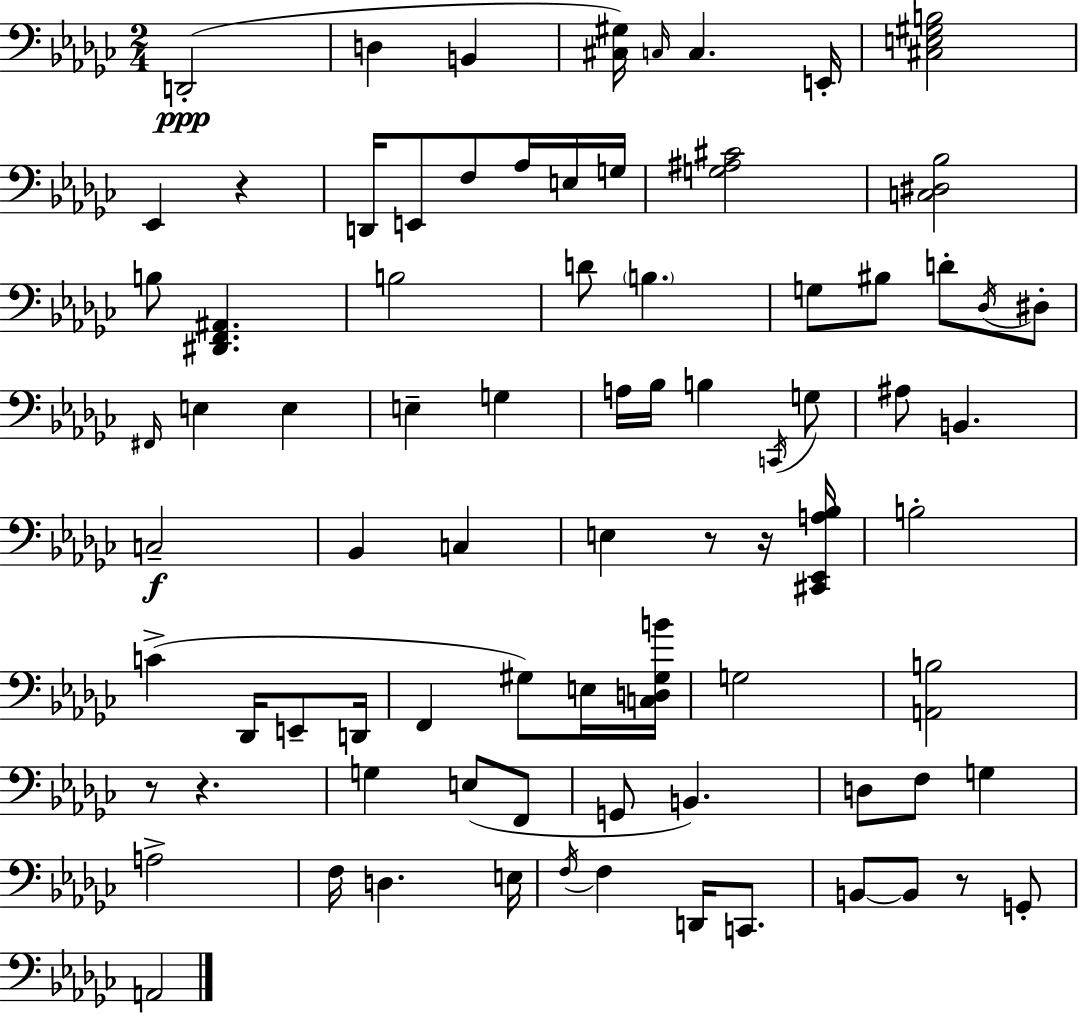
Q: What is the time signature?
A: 2/4